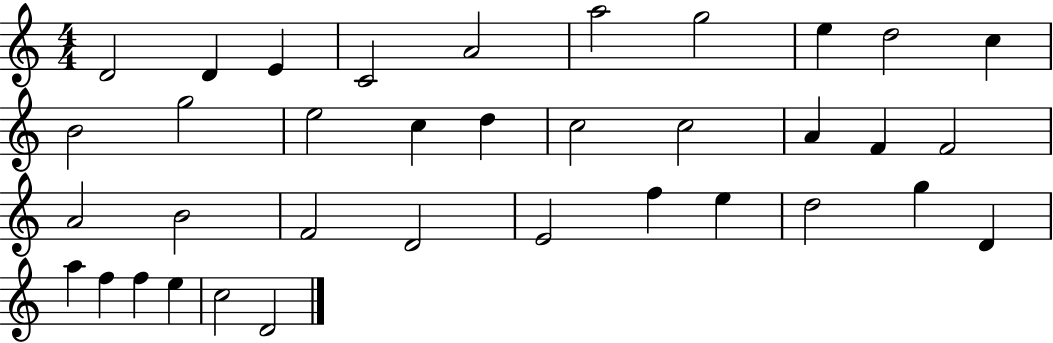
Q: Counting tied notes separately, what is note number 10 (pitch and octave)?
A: C5